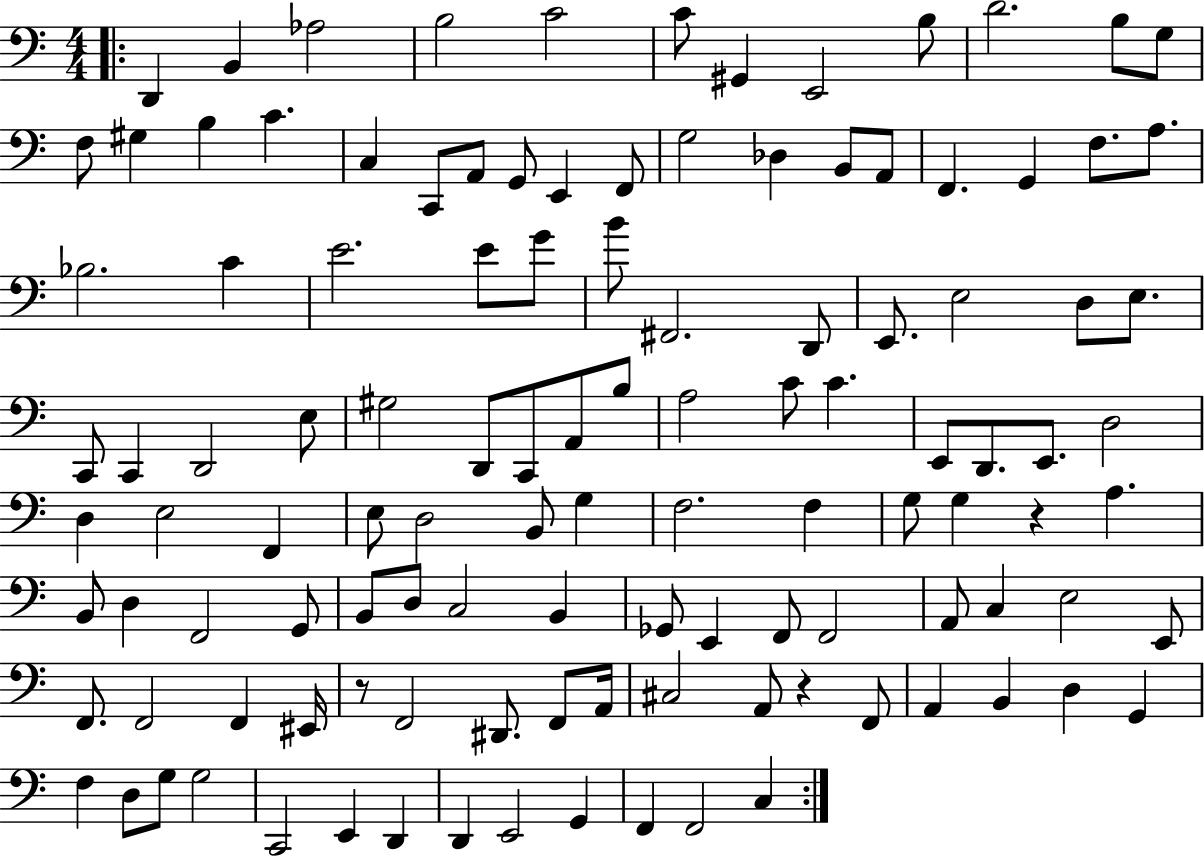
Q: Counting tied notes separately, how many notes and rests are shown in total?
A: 117